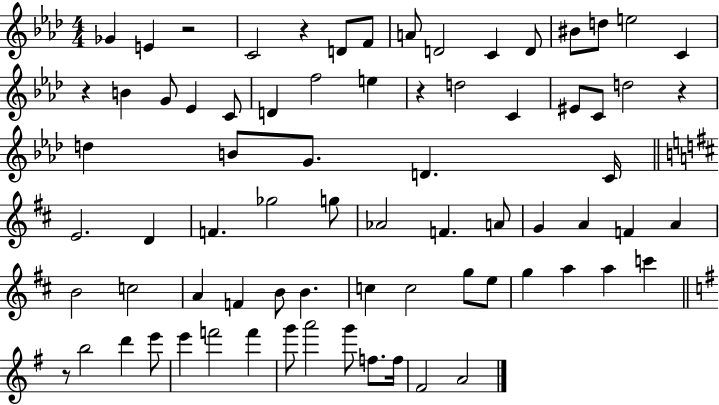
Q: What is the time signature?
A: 4/4